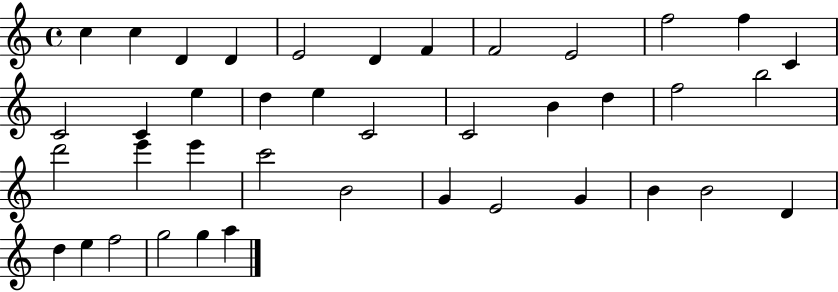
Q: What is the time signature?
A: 4/4